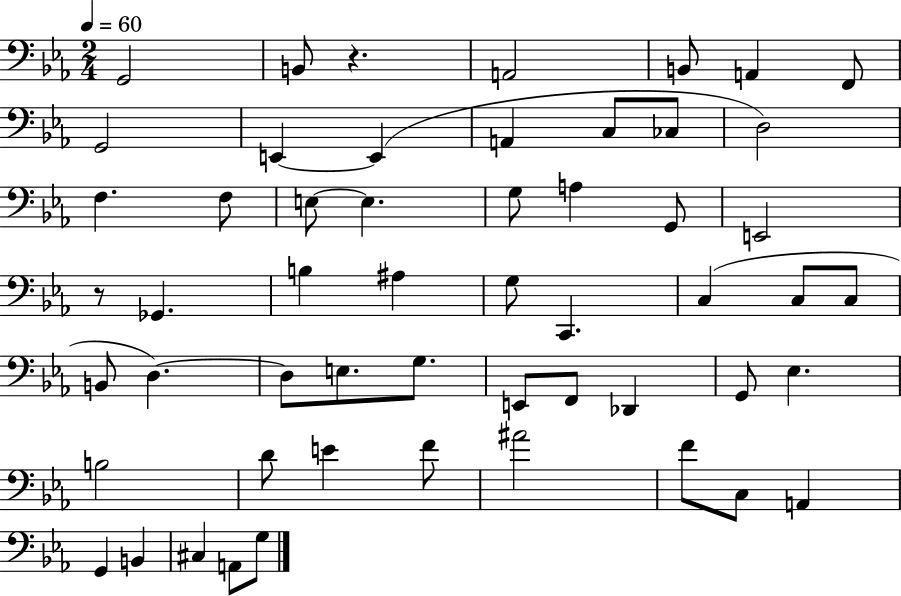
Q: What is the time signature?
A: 2/4